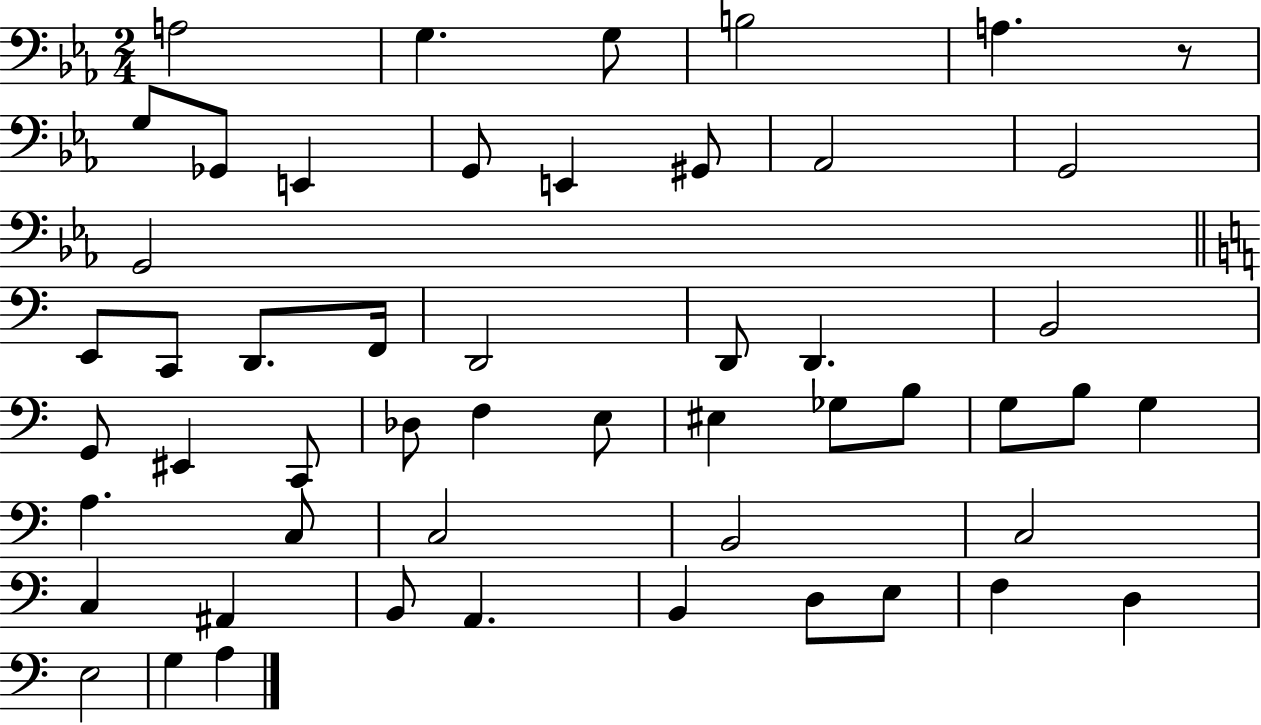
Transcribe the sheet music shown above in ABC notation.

X:1
T:
M:2/4
L:1/8
K:Eb clef=bass
=A,4 | G,3 G, | =B,4 | =A,3 z |
G, _G,, =E,,2 | G,, =E,,2 ^G,, | A,,4 | G,,4 |
G,,4 ||
K:C clef=bass
E,, C,, D,,3/2 F,,/2 | D,,4 | D,, D,,3 | B,,4 |
G,, ^E,,2 C,, | _D, F,2 E, | ^E,2 _G, B, | G, B, G,2 |
A,3 C, | C,4 | B,,4 | C,4 |
C,2 ^A,,2 | B,, A,,3 | B,,2 D, E, | F,2 D,2 |
E,4 | G,2 A,2 |]